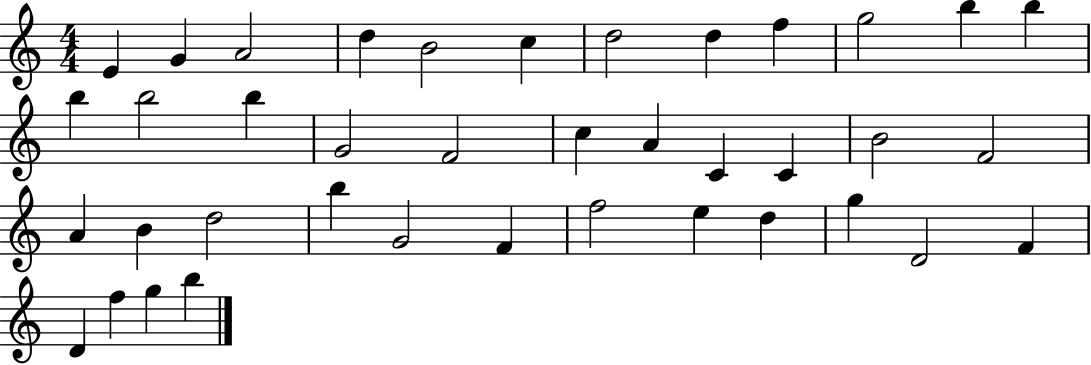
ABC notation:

X:1
T:
M:4/4
L:1/8
K:C
E2 G2 A4 | d2 B4 c2 | d4 d2 f2 | g4 b2 b2 |
b2 b4 b2 | G4 F4 | c2 A2 C2 C2 | B4 F4 |
A2 B2 d4 | b2 G4 F2 | f4 e2 d2 | g2 D4 F2 |
D2 f2 g2 b2 |]